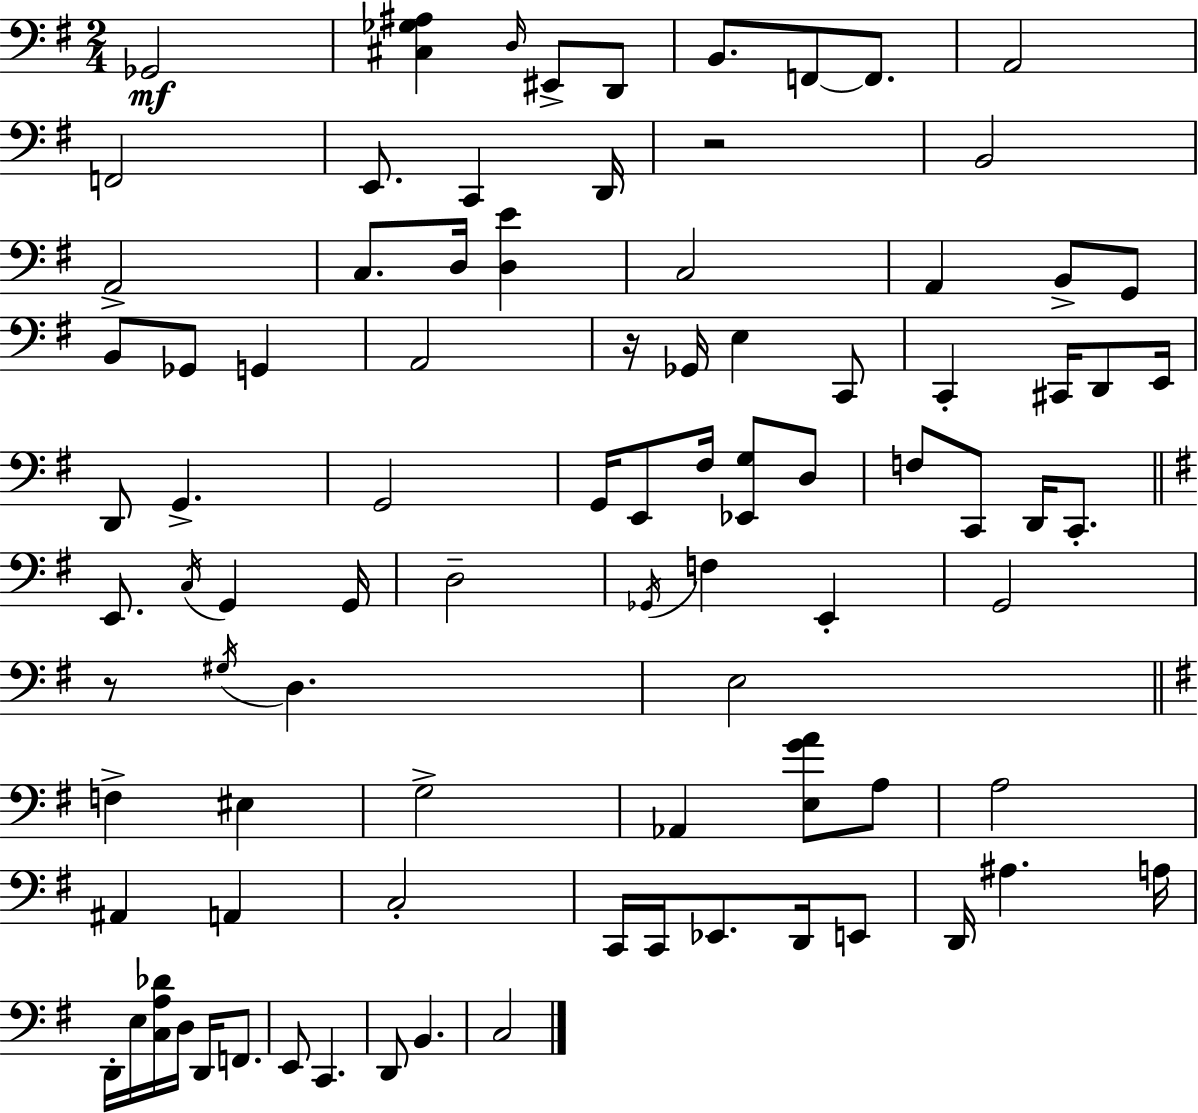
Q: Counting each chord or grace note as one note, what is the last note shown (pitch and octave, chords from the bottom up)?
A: C3